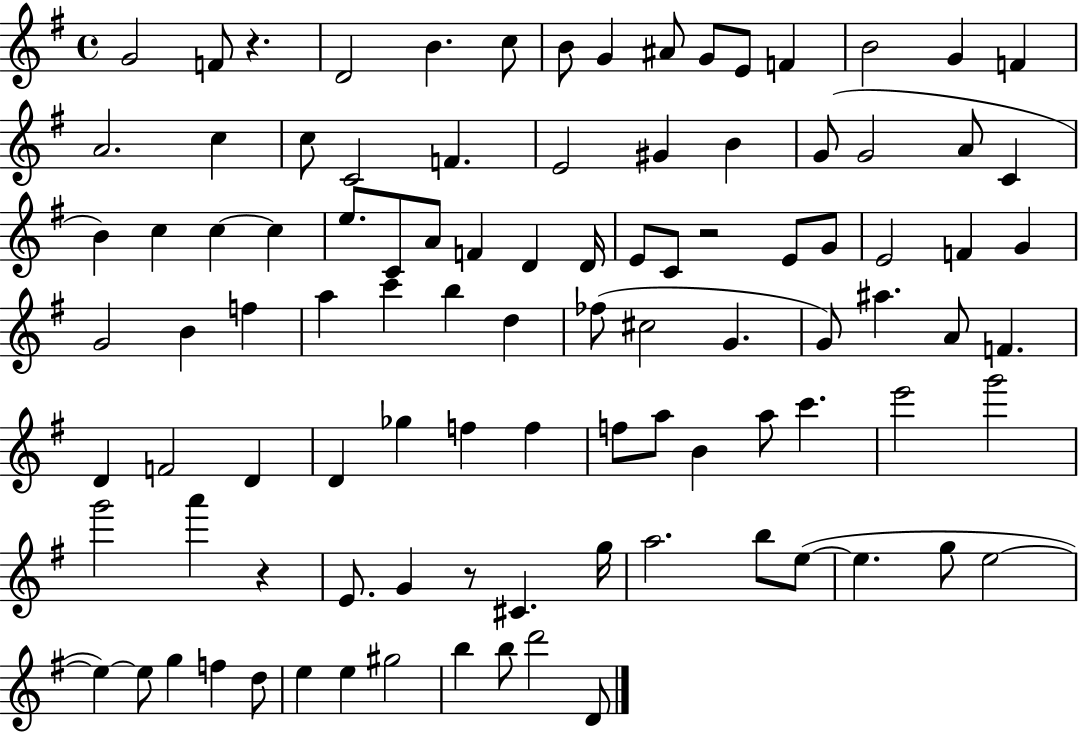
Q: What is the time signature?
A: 4/4